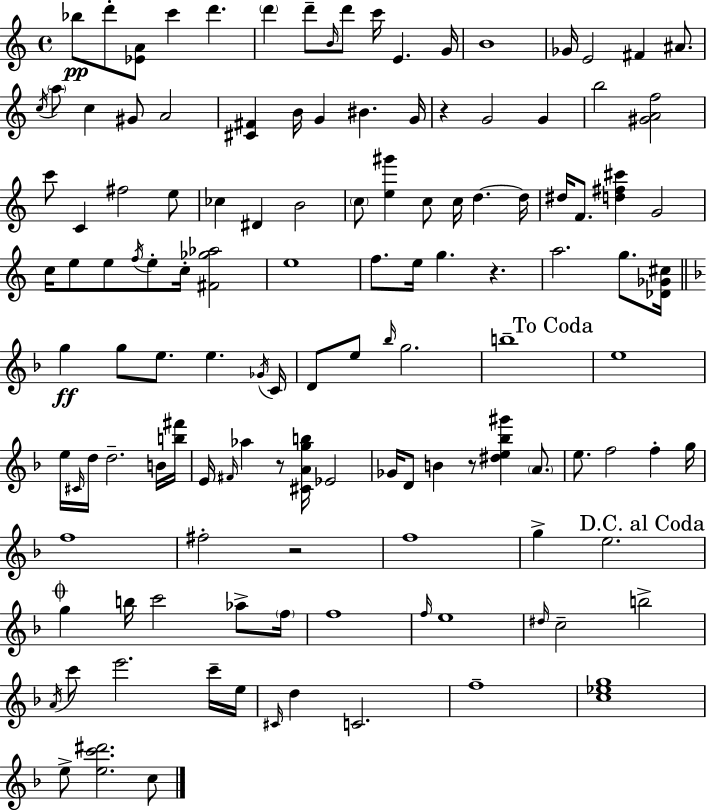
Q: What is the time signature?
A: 4/4